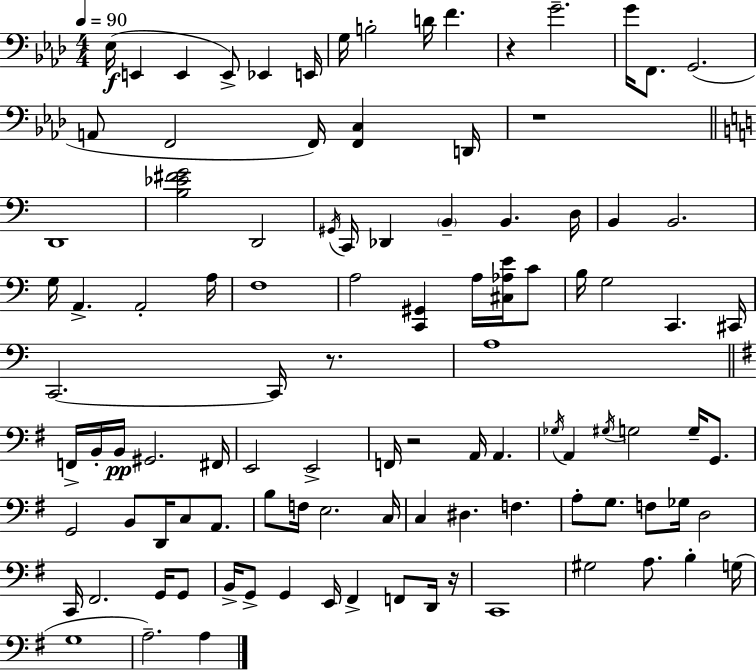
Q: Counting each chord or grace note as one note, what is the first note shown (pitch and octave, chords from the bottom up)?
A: Eb3